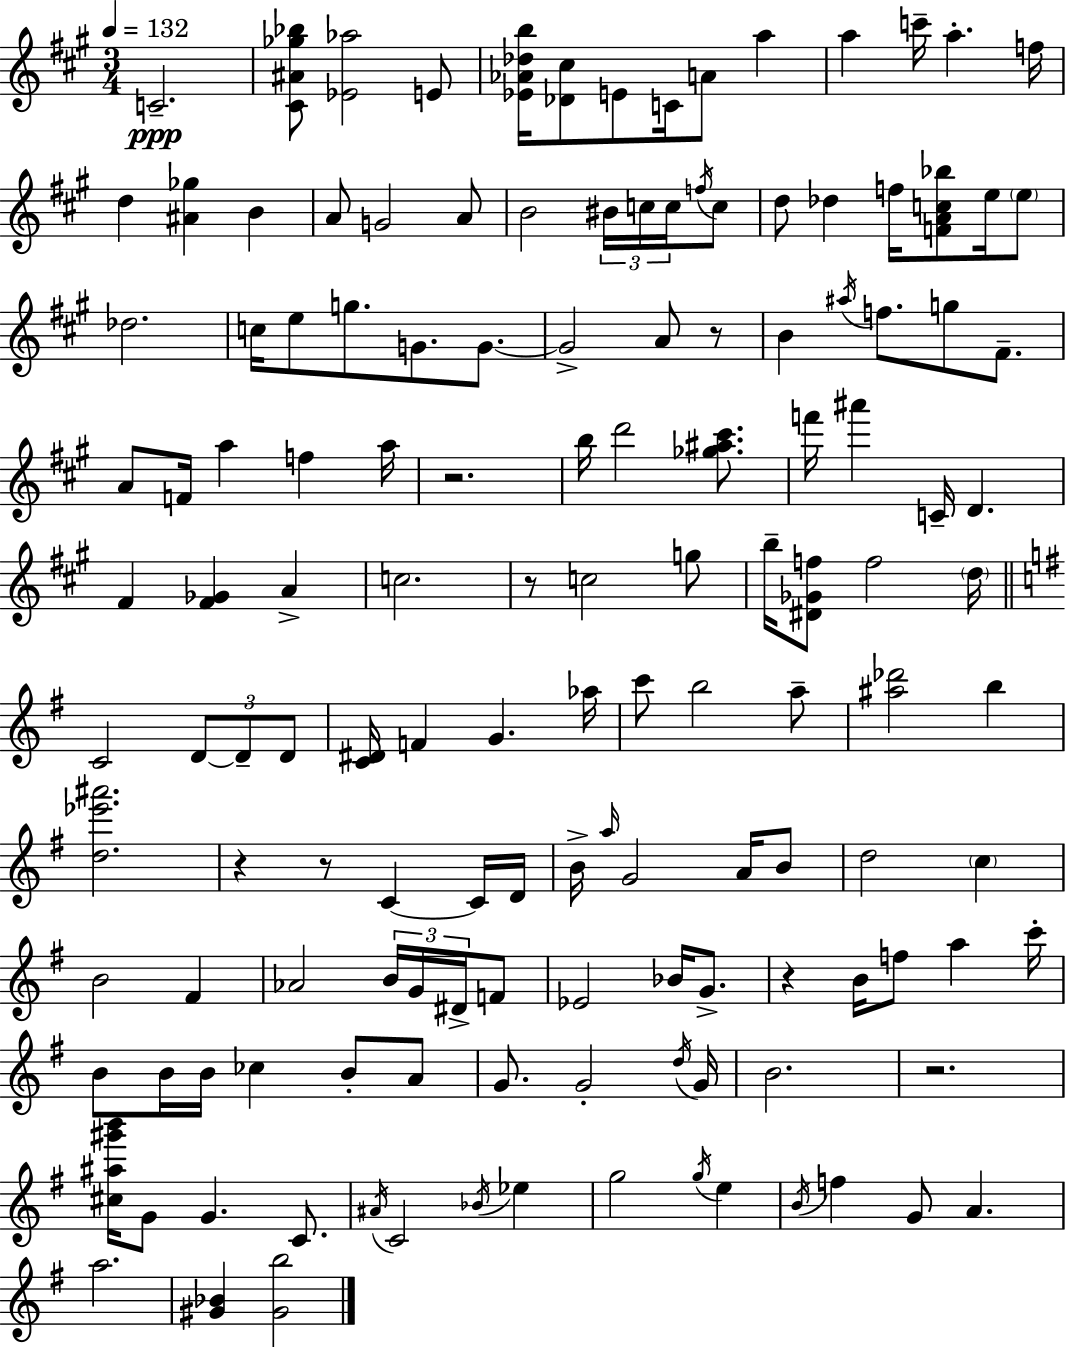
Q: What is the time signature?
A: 3/4